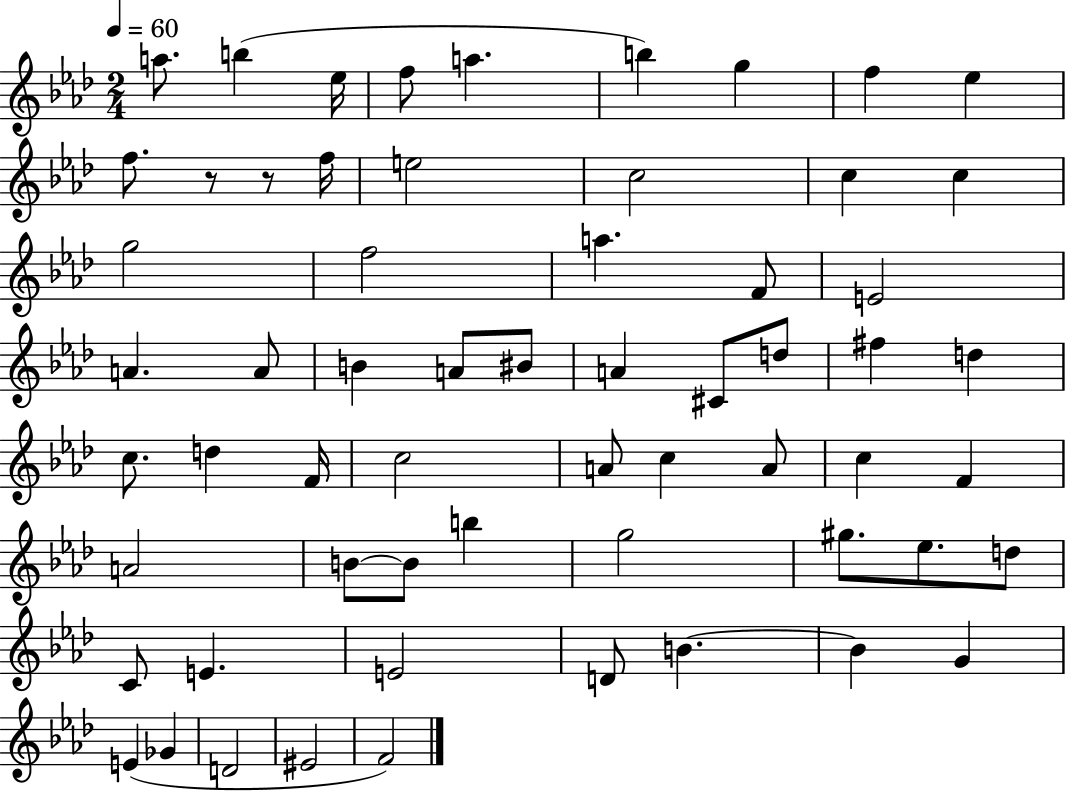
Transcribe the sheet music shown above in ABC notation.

X:1
T:
M:2/4
L:1/8
Q:1/4=60
K:Ab
=a3/2 (=b2 e/2 | f =a3 | =b2) g2 | f2 e2 |
f3/2 z z f/2 | =e4 | c4 | c2 c2 |
g4 | f4 | =a3 F | =E4 |
=A3 =A | =B2 =A ^B | =A2 ^C =d | ^f2 =d2 |
c3/2 =d2 F/2 | c4 | =A c2 =A | c2 F2 |
=A4 | =B- =B =b2 | g4 | ^g3/2 e3/2 =d |
C =E3 | =E4 | =D =B3- | =B2 G2 |
(=E2 _G2 | =D4 | ^E4 | F4) |]